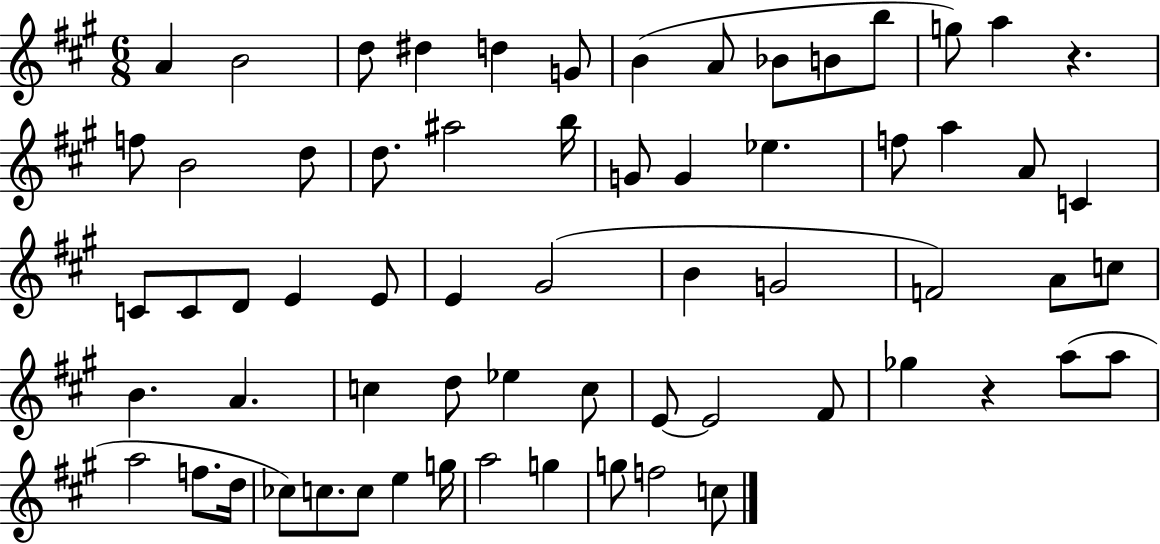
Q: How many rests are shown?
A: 2